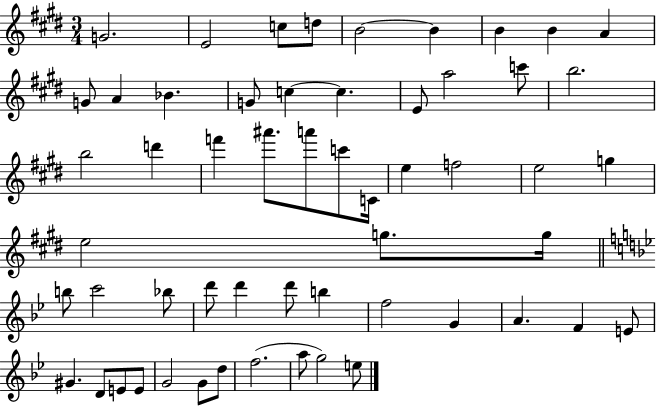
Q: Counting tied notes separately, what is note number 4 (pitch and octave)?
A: D5